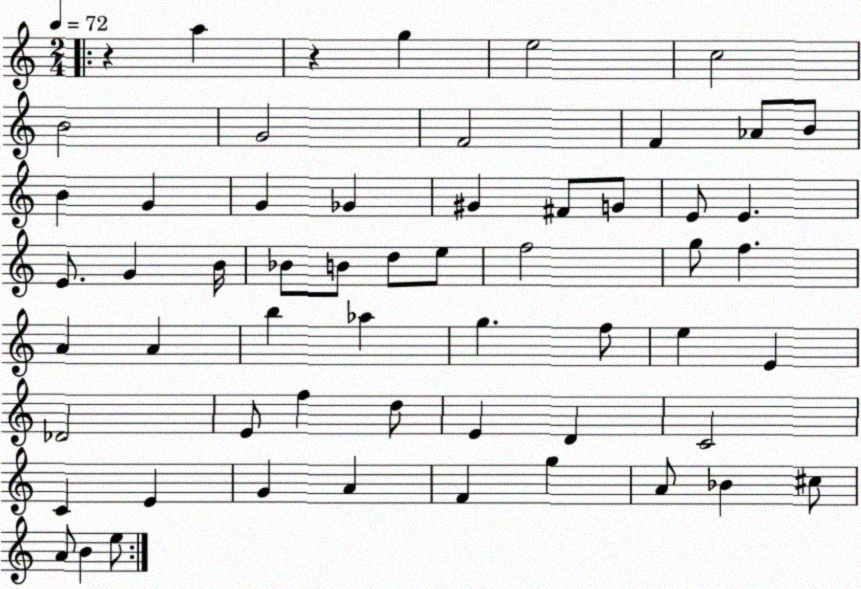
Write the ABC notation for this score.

X:1
T:
M:2/4
L:1/8
Q:1/4=72
K:C
|: z2 a2 | z2 g2 | e4 | c4 |
B4 | G4 | F4 | F2 _A B |
B2 G2 | G2 _G2 | ^G2 ^F =G | E E3 |
E3/2 G2 B/2 | _B =B d e | f4 | g f3 |
A2 A2 | b2 _a2 | g3 f | e2 E2 |
_D4 | E f2 d | E2 D2 | C4 |
C2 E2 | G2 A2 | F2 g2 | A _B2 ^c |
A B2 e :|